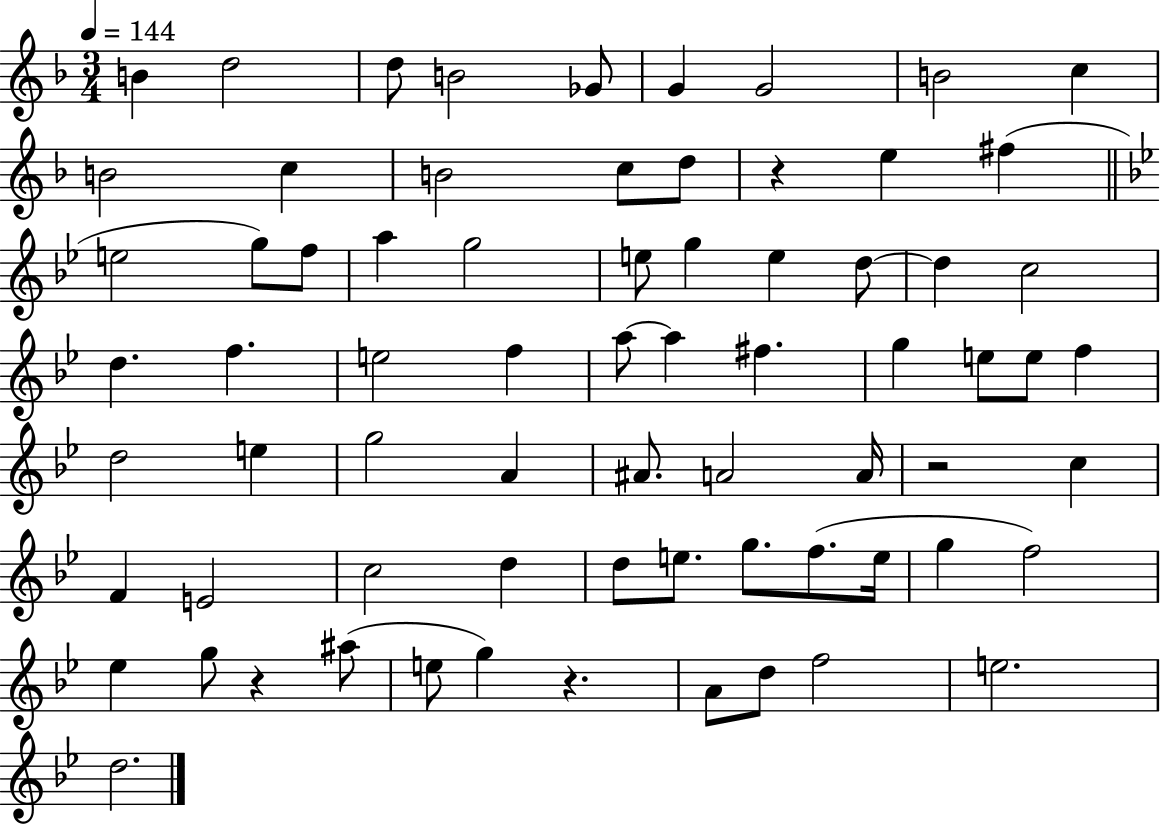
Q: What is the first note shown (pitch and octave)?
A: B4